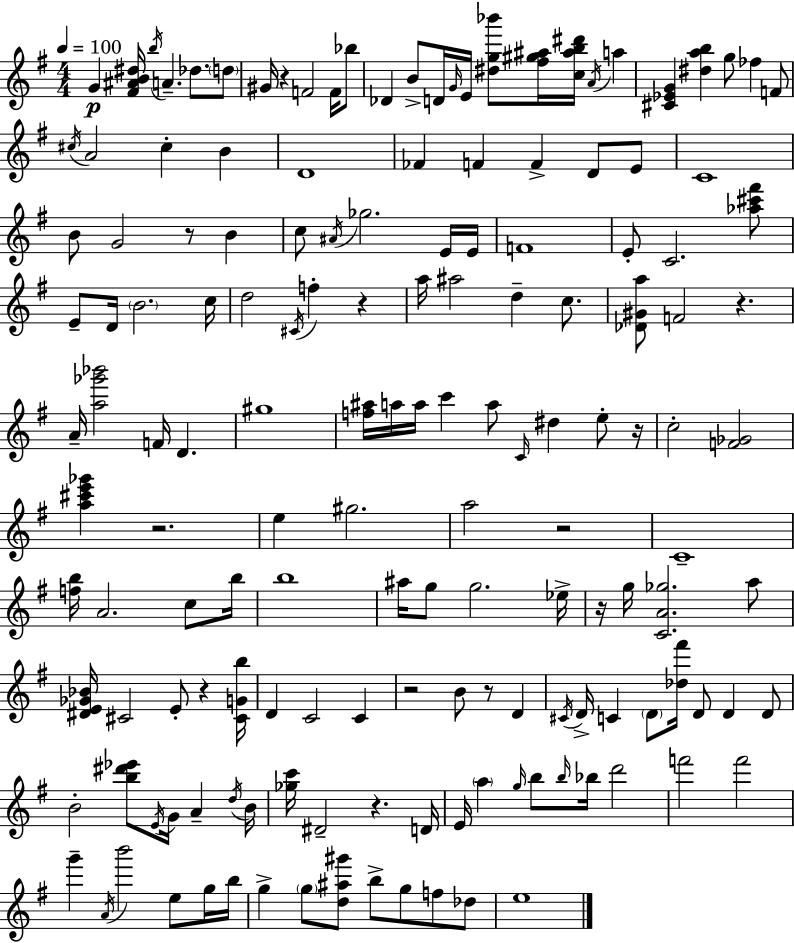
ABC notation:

X:1
T:
M:4/4
L:1/8
Q:1/4=100
K:Em
!p!G2 [F^AB^d]/2 {/b/2} !tenuto!=A3 _d3/2 =d | ^G/2 z2 =F4 =F/2 _b | _D2 !accent!B =D/2 {G/2} E/2 [^dg_b'] [f^g^a]/2 [c^a=b^d']/2 {/=A/2} =a2 | [^C_EG]2 [^dab]2 g _f2 =F |
{/^c/2} A4 .^c2 B2 | D8 | _F2 =F2 !accent!=F2 D E | C8 |
B G4 z B2 | c {/^A/2} _g6 E/2 E/2 | =F8 | .E C6 [_a^c'f'] |
!tenuto!E D/2 B6 c/2 | d4 {/^C/2} .=f2 z2 | a/2 ^a4 !tenuto!d2 c3/2 | [_D^Ga] =F4 z3 |
!tenuto!A/2 [a_g'_b']4 =F/2 D3 | ^g8 | [=f^a]/2 =a/2 =a/2 c'2 =a {C/2} ^d2 .e z/2 | .c4 [=F_G]4 |
[a^c'e'_g']2 z6 | e2 ^g6 | a4 z4 | !tenuto!C8 |
[=fb]/2 A6 c b/2 | b8 | ^a/2 g g6 !accent!_e/2 | z/2 g/2 [CA_g]6 a |
[^DE_G_B]/2 ^C4 .E z2 [^C=G=b]/2 | D2 C4 C2 | z4 B z D2 | {/^C/2} !accent!D/2 =C2 D [_df']/2 =D =D2 =D |
.B4 [b^d'_e'] {/=E/2} G/2 !tenuto!A2 {/=d/2} B/2 | [_gc']/2 !tenuto!^D4 z3 =D/2 | E/2 a2 {g/2} b {b/2} _b/2 d'4 | =f'4 =f'4 |
!tenuto!g'2 {/A/2} b'4 e g/2 b/2 | !accent!g2 g [d^a^g'] !accent!b =g =f _d | e8 |]